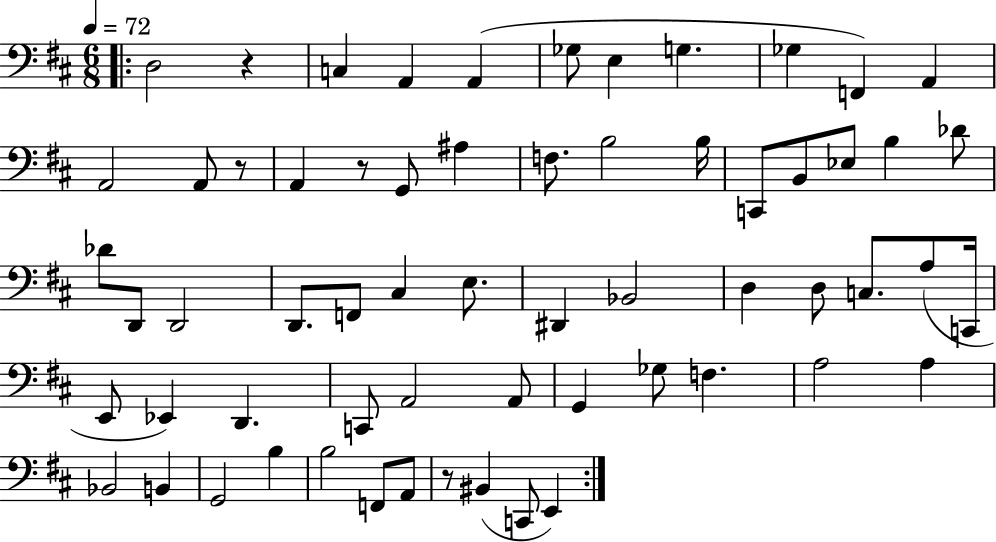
D3/h R/q C3/q A2/q A2/q Gb3/e E3/q G3/q. Gb3/q F2/q A2/q A2/h A2/e R/e A2/q R/e G2/e A#3/q F3/e. B3/h B3/s C2/e B2/e Eb3/e B3/q Db4/e Db4/e D2/e D2/h D2/e. F2/e C#3/q E3/e. D#2/q Bb2/h D3/q D3/e C3/e. A3/e C2/s E2/e Eb2/q D2/q. C2/e A2/h A2/e G2/q Gb3/e F3/q. A3/h A3/q Bb2/h B2/q G2/h B3/q B3/h F2/e A2/e R/e B#2/q C2/e E2/q